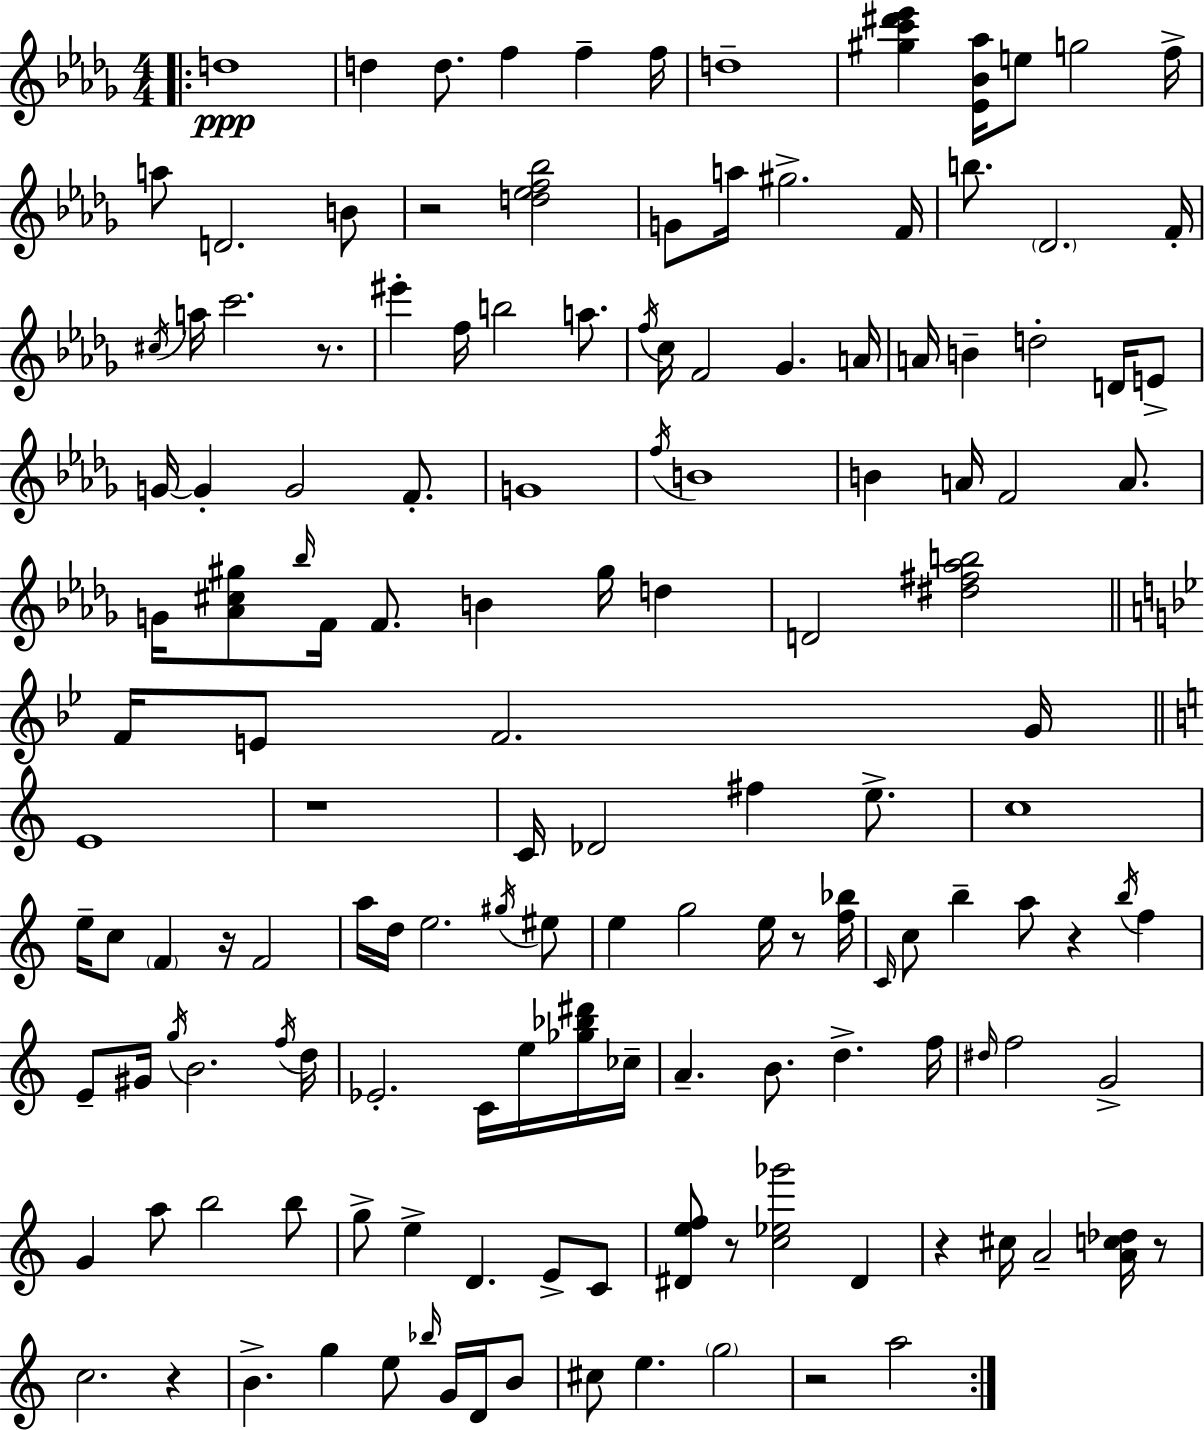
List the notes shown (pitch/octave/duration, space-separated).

D5/w D5/q D5/e. F5/q F5/q F5/s D5/w [G#5,C6,D#6,Eb6]/q [Eb4,Bb4,Ab5]/s E5/e G5/h F5/s A5/e D4/h. B4/e R/h [D5,Eb5,F5,Bb5]/h G4/e A5/s G#5/h. F4/s B5/e. Db4/h. F4/s {C#5/s} A5/s C6/h. R/e. E#6/q F5/s B5/h A5/e. {F5/s} C5/s F4/h Gb4/q. A4/s A4/s B4/q D5/h D4/s E4/e G4/s G4/q G4/h F4/e. G4/w {F5/s} B4/w B4/q A4/s F4/h A4/e. G4/s [Ab4,C#5,G#5]/e {Bb5/s} F4/s F4/e. B4/q G#5/s D5/q D4/h [D#5,F#5,Ab5,B5]/h F4/s E4/e F4/h. G4/s E4/w R/w C4/s Db4/h F#5/q E5/e. C5/w E5/s C5/e F4/q R/s F4/h A5/s D5/s E5/h. {G#5/s} E#5/e E5/q G5/h E5/s R/e [F5,Bb5]/s {C4/s} C5/e B5/q A5/e R/q {B5/s} F5/q E4/e G#4/s {G5/s} B4/h. {F5/s} D5/s Eb4/h. C4/s E5/s [Gb5,Bb5,D#6]/s Cb5/s A4/q. B4/e. D5/q. F5/s {D#5/s} F5/h G4/h G4/q A5/e B5/h B5/e G5/e E5/q D4/q. E4/e C4/e [D#4,E5,F5]/e R/e [C5,Eb5,Gb6]/h D#4/q R/q C#5/s A4/h [A4,C5,Db5]/s R/e C5/h. R/q B4/q. G5/q E5/e {Bb5/s} G4/s D4/s B4/e C#5/e E5/q. G5/h R/h A5/h